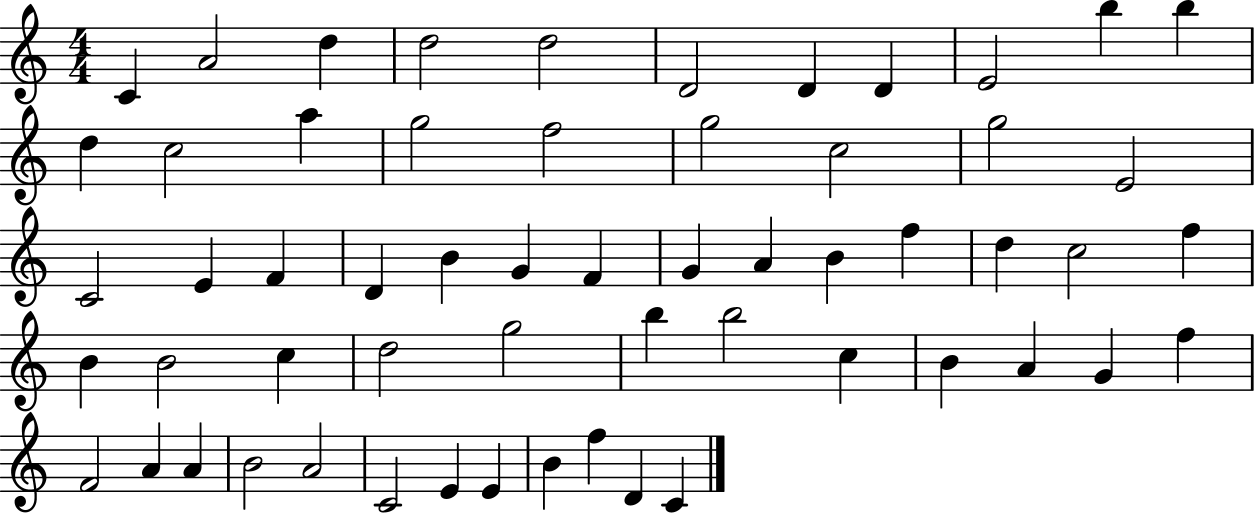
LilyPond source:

{
  \clef treble
  \numericTimeSignature
  \time 4/4
  \key c \major
  c'4 a'2 d''4 | d''2 d''2 | d'2 d'4 d'4 | e'2 b''4 b''4 | \break d''4 c''2 a''4 | g''2 f''2 | g''2 c''2 | g''2 e'2 | \break c'2 e'4 f'4 | d'4 b'4 g'4 f'4 | g'4 a'4 b'4 f''4 | d''4 c''2 f''4 | \break b'4 b'2 c''4 | d''2 g''2 | b''4 b''2 c''4 | b'4 a'4 g'4 f''4 | \break f'2 a'4 a'4 | b'2 a'2 | c'2 e'4 e'4 | b'4 f''4 d'4 c'4 | \break \bar "|."
}